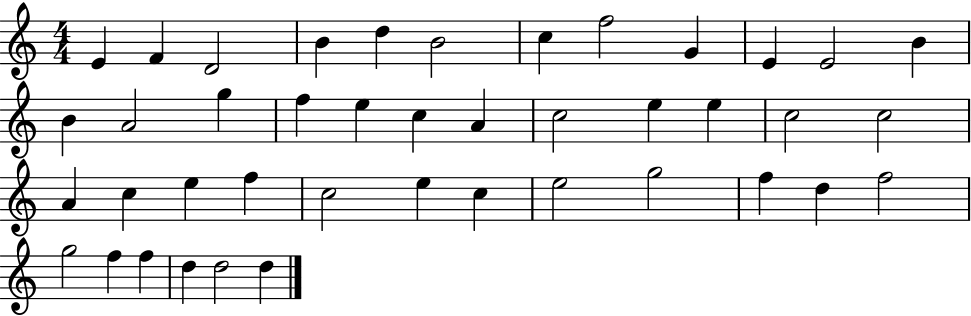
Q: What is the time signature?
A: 4/4